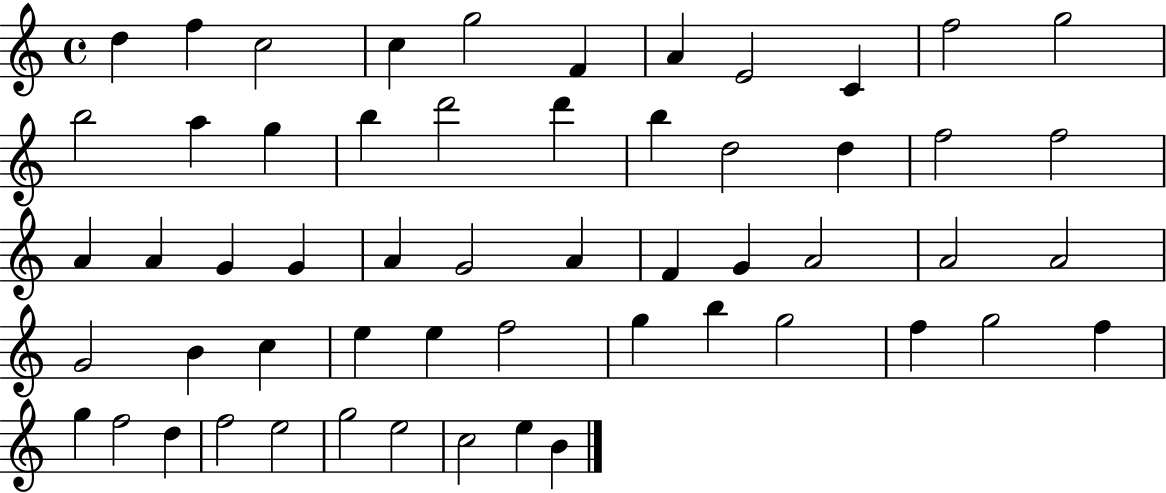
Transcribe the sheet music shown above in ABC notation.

X:1
T:
M:C
L:1/8
K:C
d2 f2 c4 | c2 g4 F2 | A2 E4 C2 | f4 g4 |
b4 a2 g2 | b2 d'4 d'2 | b2 d4 d2 | f4 f4 |
A2 A2 G2 G2 | A2 G4 A2 | F2 G2 A4 | A4 A4 |
G4 B2 c2 | e2 e2 f4 | g2 b2 g4 | f2 g4 f2 |
g2 f4 d2 | f4 e4 | g4 e4 | c4 e2 B2 |]